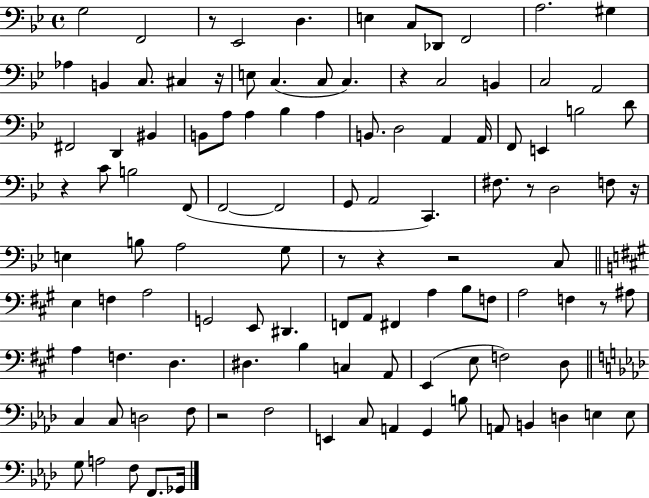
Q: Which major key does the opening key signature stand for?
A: Bb major